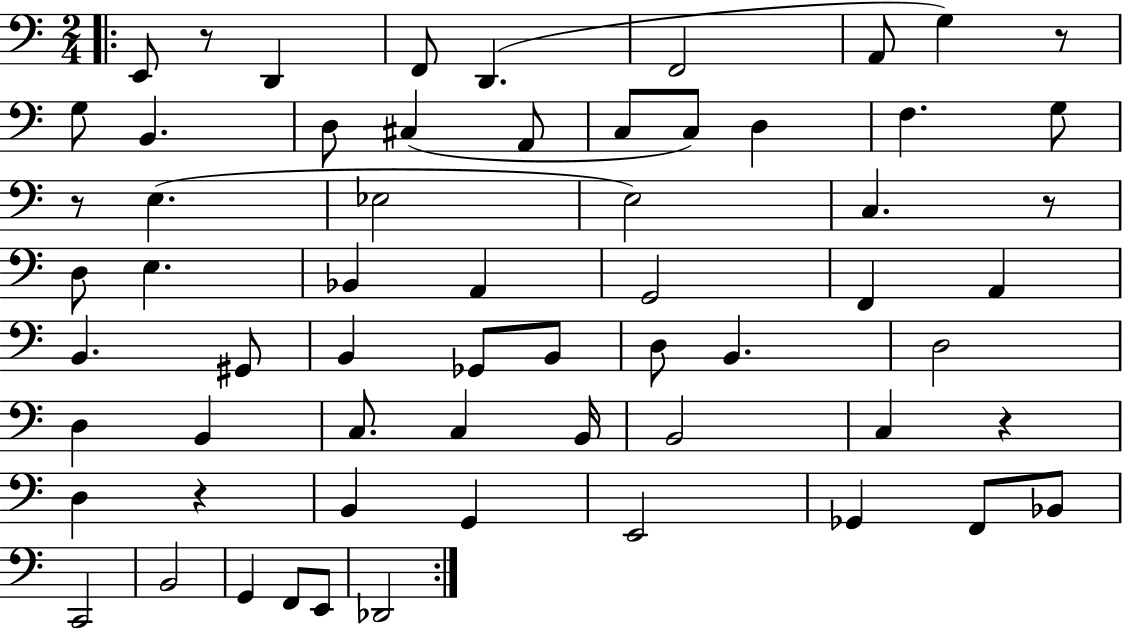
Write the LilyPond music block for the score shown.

{
  \clef bass
  \numericTimeSignature
  \time 2/4
  \key c \major
  \repeat volta 2 { \bar ".|:" e,8 r8 d,4 | f,8 d,4.( | f,2 | a,8 g4) r8 | \break g8 b,4. | d8 cis4( a,8 | c8 c8) d4 | f4. g8 | \break r8 e4.( | ees2 | e2) | c4. r8 | \break d8 e4. | bes,4 a,4 | g,2 | f,4 a,4 | \break b,4. gis,8 | b,4 ges,8 b,8 | d8 b,4. | d2 | \break d4 b,4 | c8. c4 b,16 | b,2 | c4 r4 | \break d4 r4 | b,4 g,4 | e,2 | ges,4 f,8 bes,8 | \break c,2 | b,2 | g,4 f,8 e,8 | des,2 | \break }
}